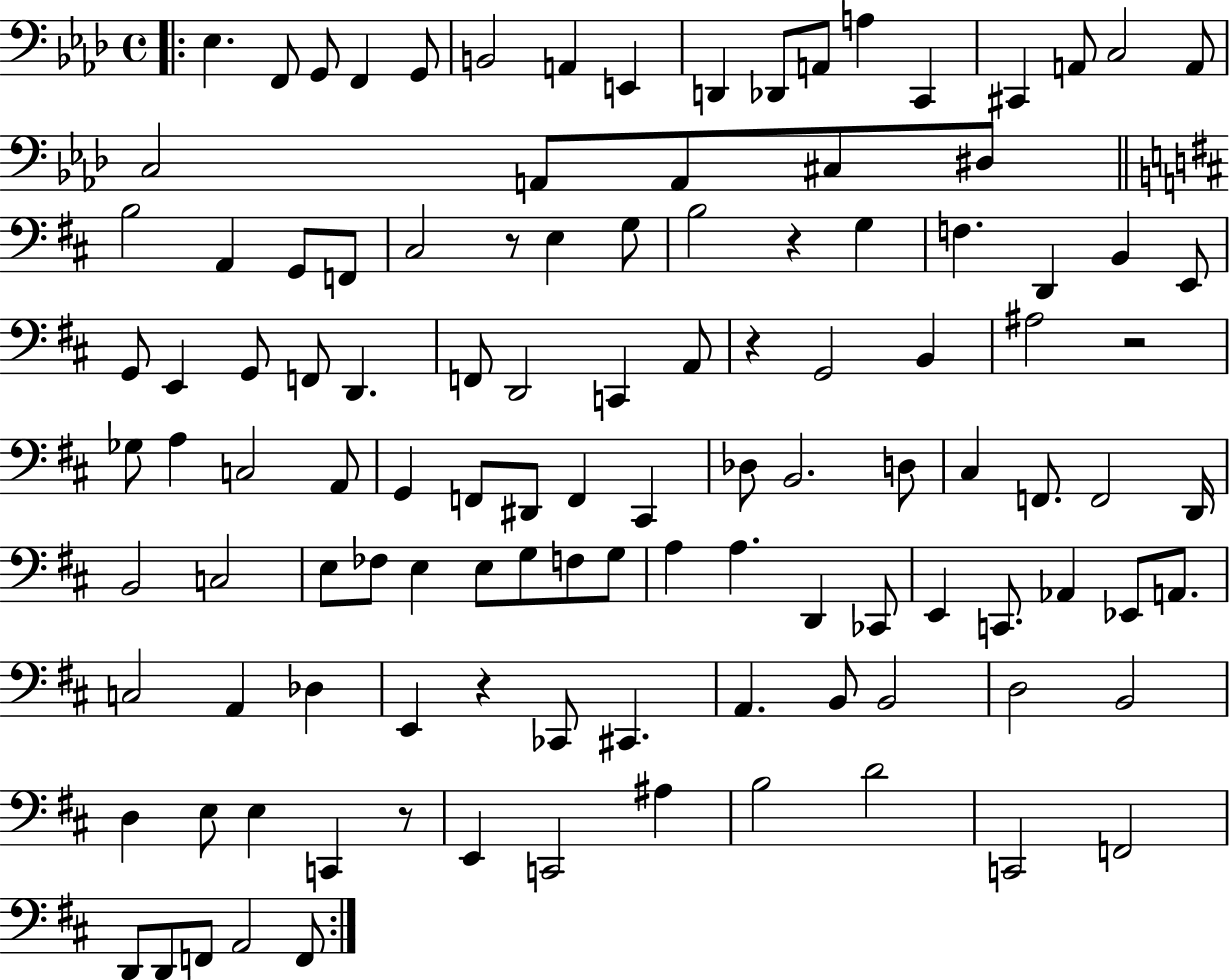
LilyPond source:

{
  \clef bass
  \time 4/4
  \defaultTimeSignature
  \key aes \major
  \repeat volta 2 { \bar ".|:" ees4. f,8 g,8 f,4 g,8 | b,2 a,4 e,4 | d,4 des,8 a,8 a4 c,4 | cis,4 a,8 c2 a,8 | \break c2 a,8 a,8 cis8 dis8 | \bar "||" \break \key d \major b2 a,4 g,8 f,8 | cis2 r8 e4 g8 | b2 r4 g4 | f4. d,4 b,4 e,8 | \break g,8 e,4 g,8 f,8 d,4. | f,8 d,2 c,4 a,8 | r4 g,2 b,4 | ais2 r2 | \break ges8 a4 c2 a,8 | g,4 f,8 dis,8 f,4 cis,4 | des8 b,2. d8 | cis4 f,8. f,2 d,16 | \break b,2 c2 | e8 fes8 e4 e8 g8 f8 g8 | a4 a4. d,4 ces,8 | e,4 c,8. aes,4 ees,8 a,8. | \break c2 a,4 des4 | e,4 r4 ces,8 cis,4. | a,4. b,8 b,2 | d2 b,2 | \break d4 e8 e4 c,4 r8 | e,4 c,2 ais4 | b2 d'2 | c,2 f,2 | \break d,8 d,8 f,8 a,2 f,8 | }
}